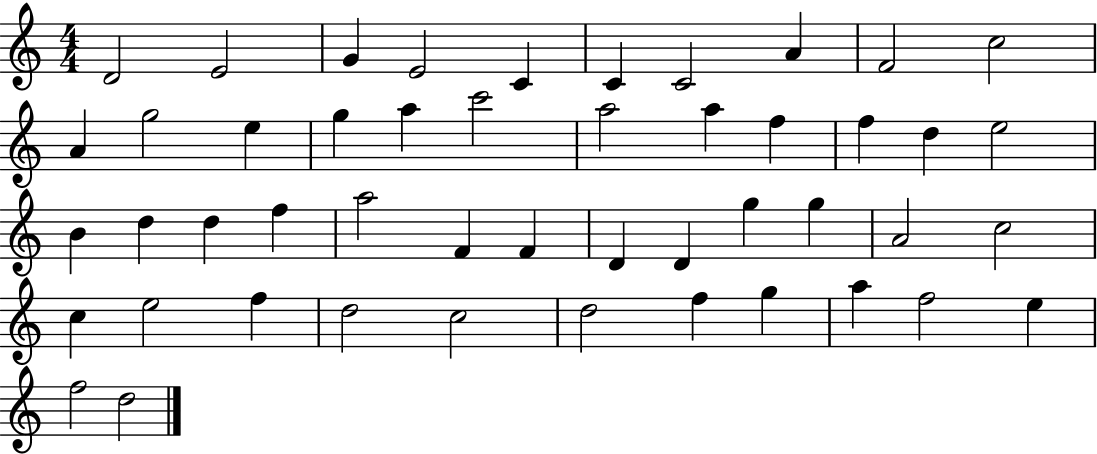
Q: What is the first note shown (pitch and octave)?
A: D4